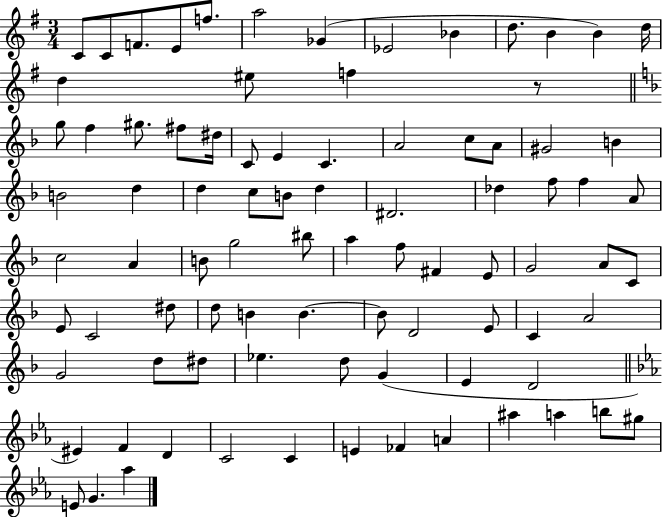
C4/e C4/e F4/e. E4/e F5/e. A5/h Gb4/q Eb4/h Bb4/q D5/e. B4/q B4/q D5/s D5/q E#5/e F5/q R/e G5/e F5/q G#5/e. F#5/e D#5/s C4/e E4/q C4/q. A4/h C5/e A4/e G#4/h B4/q B4/h D5/q D5/q C5/e B4/e D5/q D#4/h. Db5/q F5/e F5/q A4/e C5/h A4/q B4/e G5/h B#5/e A5/q F5/e F#4/q E4/e G4/h A4/e C4/e E4/e C4/h D#5/e D5/e B4/q B4/q. B4/e D4/h E4/e C4/q A4/h G4/h D5/e D#5/e Eb5/q. D5/e G4/q E4/q D4/h E#4/q F4/q D4/q C4/h C4/q E4/q Fb4/q A4/q A#5/q A5/q B5/e G#5/e E4/e G4/q. Ab5/q